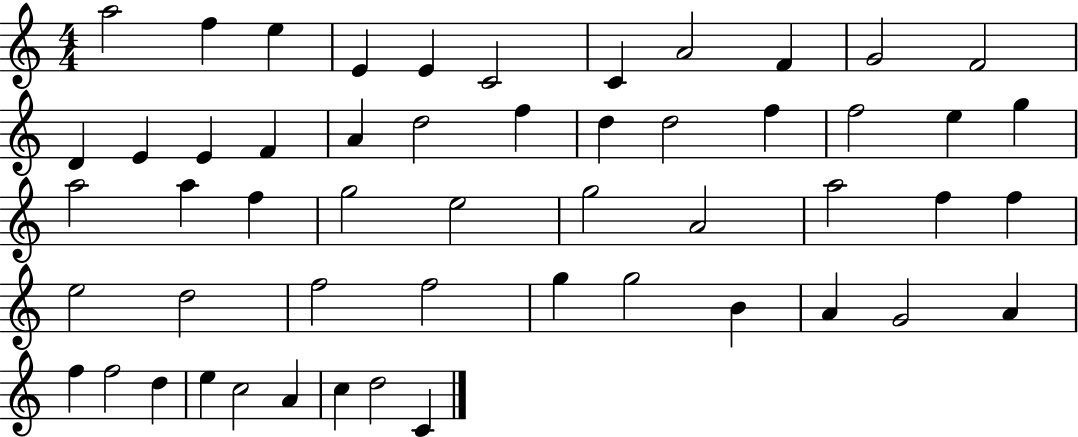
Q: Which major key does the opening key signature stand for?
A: C major